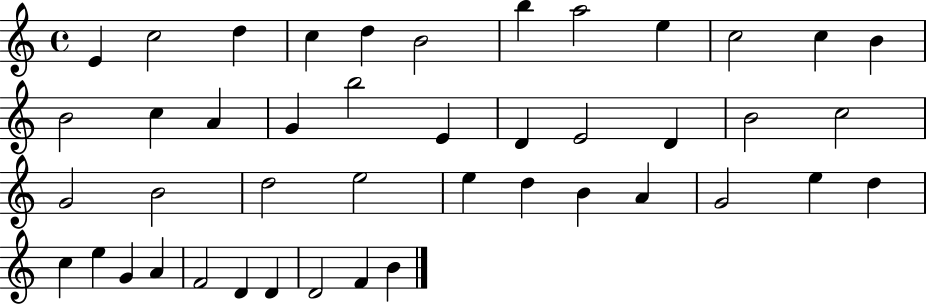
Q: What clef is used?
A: treble